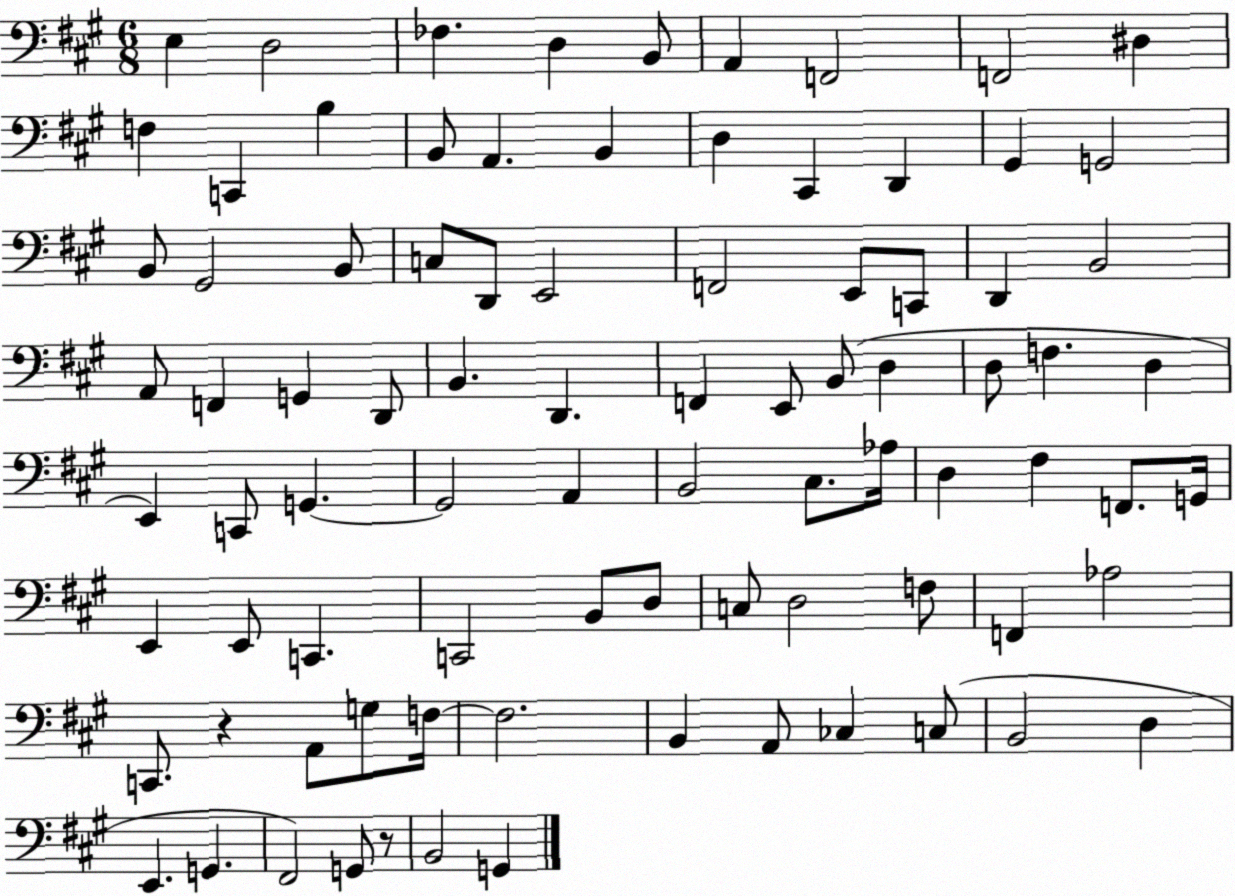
X:1
T:
M:6/8
L:1/8
K:A clef=bass
E,2 D,4 | _F,3 D,2 B,, | A,,2 =F,,4 | =F,,4 ^D,2 |
=F,2 =C,,2 B,2 | B,, A,,3 B,,2 | D,2 C,,2 D,,2 | G,,2 =G,,4 |
B,, G,,4 B,, | =C, D,, E,,4 | =F,,4 E,, =C,, | D,,2 B,,4 |
A,, =F,,2 =G,,2 D,, | B,,3 D,,3 | =F,,2 E,, (B,, D,2 | D, =F,3 D,2 |
E,,2) =C,, =G,,3- | =G,,4 A,,2 | B,,4 C,3/2 _A,/2 | D,2 F,2 =F,,3/2 =G,,/2 |
E,,2 E,, =C,,3 | =C,,4 B,, D, | =C, D,4 =F, | =F,,2 _A,4 |
=C,,3/2 z2 A,, =G, =F,/2- | =F,6 | B,,2 A,, _C,2 (=C, | B,,4 D,2 |
E,,3 =G,,3 | F,,4) =G,, z | B,,4 =G,,2 |]